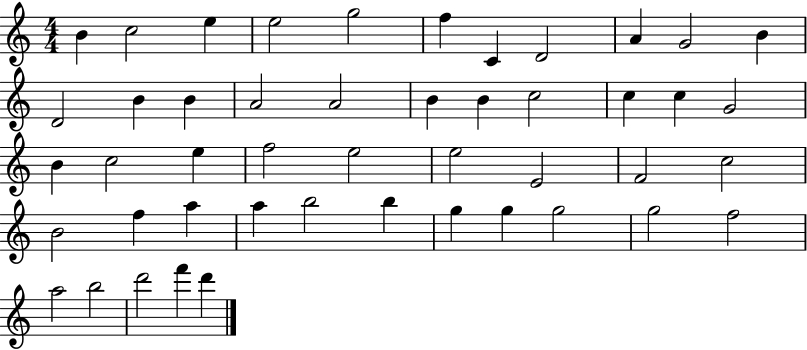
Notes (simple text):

B4/q C5/h E5/q E5/h G5/h F5/q C4/q D4/h A4/q G4/h B4/q D4/h B4/q B4/q A4/h A4/h B4/q B4/q C5/h C5/q C5/q G4/h B4/q C5/h E5/q F5/h E5/h E5/h E4/h F4/h C5/h B4/h F5/q A5/q A5/q B5/h B5/q G5/q G5/q G5/h G5/h F5/h A5/h B5/h D6/h F6/q D6/q